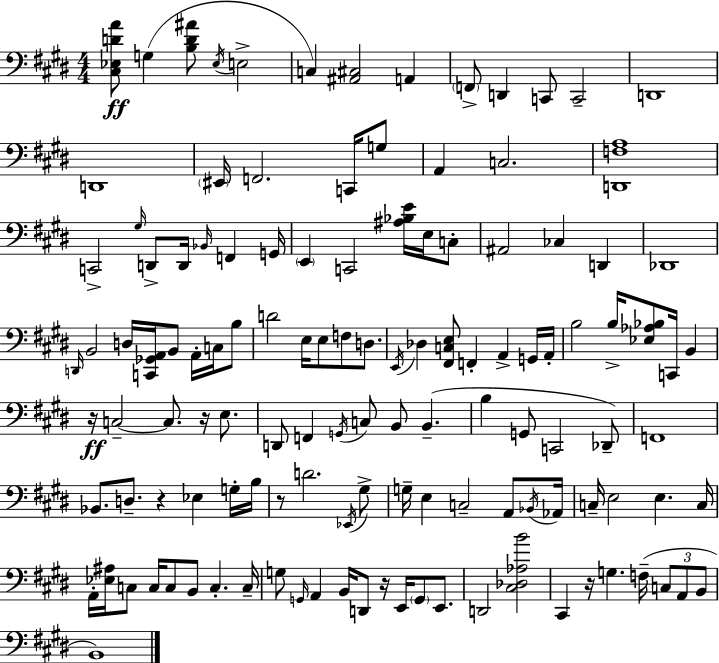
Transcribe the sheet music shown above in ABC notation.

X:1
T:
M:4/4
L:1/8
K:E clef=bass
!ff![C,_E,=DA] (=G,2 [B,=D^A] {/_E,/2} !accent!=E,4 | =C,2) [^A,,^C,]4 =A,,2 | !accent!=F,, =D,,2 =C,, !tenuto!=C,,4 | =D,,8 |
=D,,8 | ^E,,/2 =F,,6 =C,,/2 =G, | A,,2 =C,6 | [=D,,=F,A,]8 |
!accent!=C,,4 {G,/2} !accent!=D,, =D,,/2 {_B,,/2} =F,,2 =G,,/2 | E,,2 =C,,4 [^A,_B,E]/2 E,/2 .=C, | ^A,,4 _C,2 =D,,2 | _D,,8 |
{=D,,/2} B,,4 =D,/2 [=C,,_G,,A,,]/2 B,, .A,,/2 =C,/2 B, | =D4 E,/2 E, =F, =D,3/2 | {/E,,/2} _D,2 [F,,=C,E,] .=F,,2 !accent!A,,2 =G,,/2 .A,,/2 | B,4 !accent!B,/2 [_E,_A,_B,] =C,,/2 =B,,2 |
!ff!z/2 !tenuto!=C,4- =C,3/2 z/2 E,3/2 | =D,, =F,,2 {/=G,,/2} =C, B,, (!tenuto!B,,3 | B,2 =G,, =C,,4 !tenuto!_D,,) | =F,,8 |
_B,,3/2 !tenuto!=D,3/2 z2 _E,2 .=G,/2 =B,/2 | z =D6 {/_E,,/2} !accent!G, | !tenuto!=G,/2 E,2 !tenuto!=C,4 A,, {/_B,,/2} _A,,/2 | !tenuto!=C,/2 E,4 E,3 =C,/2 |
.A,,/2 [_E,^A,]/2 =C, =C,/2 =C, B,, .=C,3 !tenuto!=C,/2 | =G, {=G,,/2} A,,2 B,,/2 =D,, z/2 E,,/2 =G,, E,,3/2 | =D,,4 [C,_D,_A,B]4 | C,,2 z/2 =G,3 (!tenuto!=F,/2 (3=C, A,, B,, |
B,,8) |]